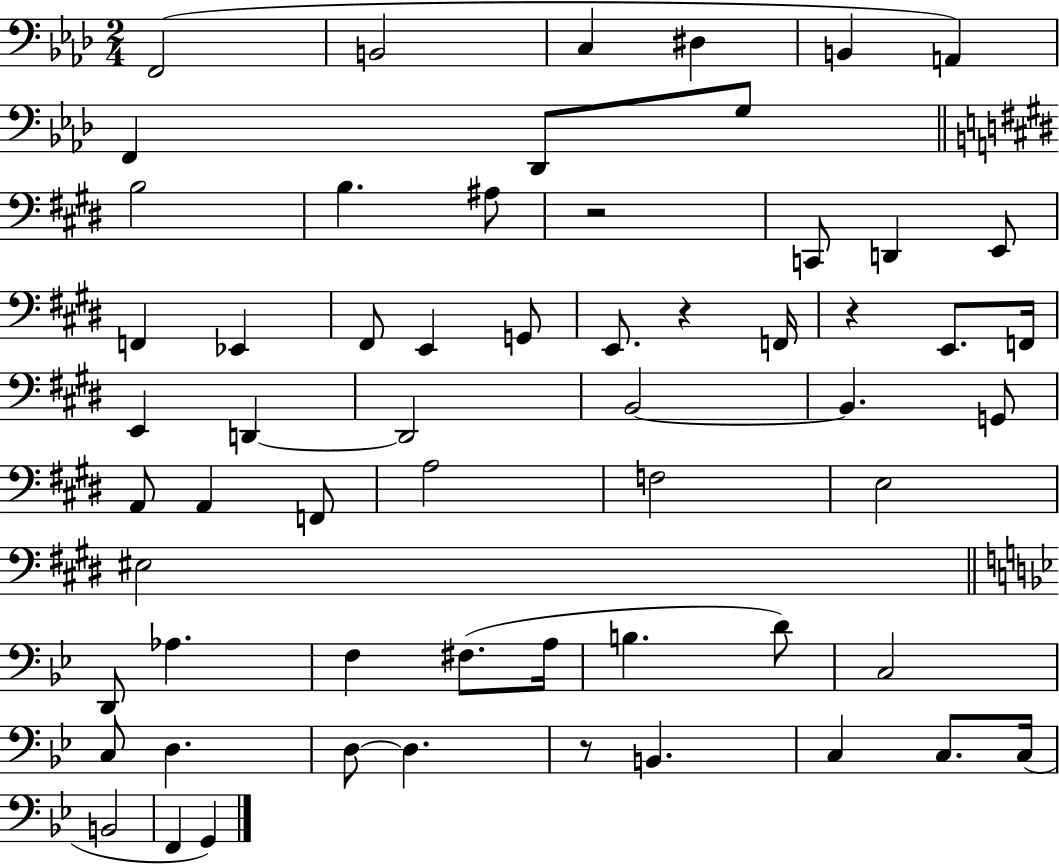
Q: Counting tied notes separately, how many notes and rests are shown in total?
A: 60